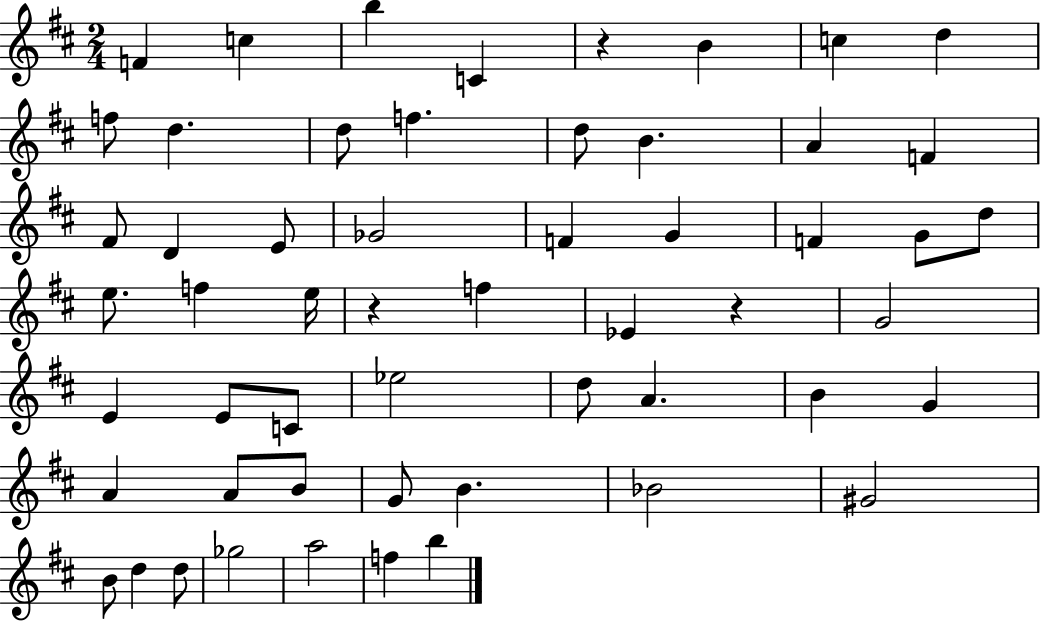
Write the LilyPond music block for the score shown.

{
  \clef treble
  \numericTimeSignature
  \time 2/4
  \key d \major
  f'4 c''4 | b''4 c'4 | r4 b'4 | c''4 d''4 | \break f''8 d''4. | d''8 f''4. | d''8 b'4. | a'4 f'4 | \break fis'8 d'4 e'8 | ges'2 | f'4 g'4 | f'4 g'8 d''8 | \break e''8. f''4 e''16 | r4 f''4 | ees'4 r4 | g'2 | \break e'4 e'8 c'8 | ees''2 | d''8 a'4. | b'4 g'4 | \break a'4 a'8 b'8 | g'8 b'4. | bes'2 | gis'2 | \break b'8 d''4 d''8 | ges''2 | a''2 | f''4 b''4 | \break \bar "|."
}